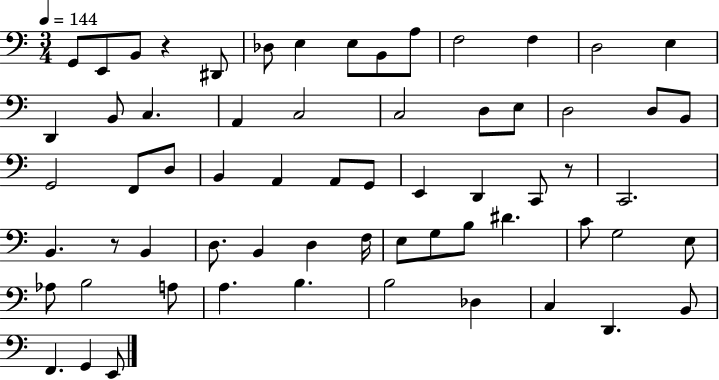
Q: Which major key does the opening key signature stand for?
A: C major